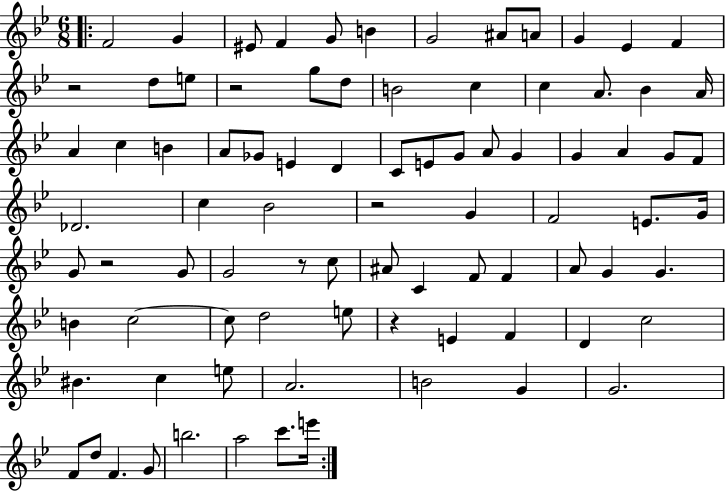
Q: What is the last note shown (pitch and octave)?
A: E6